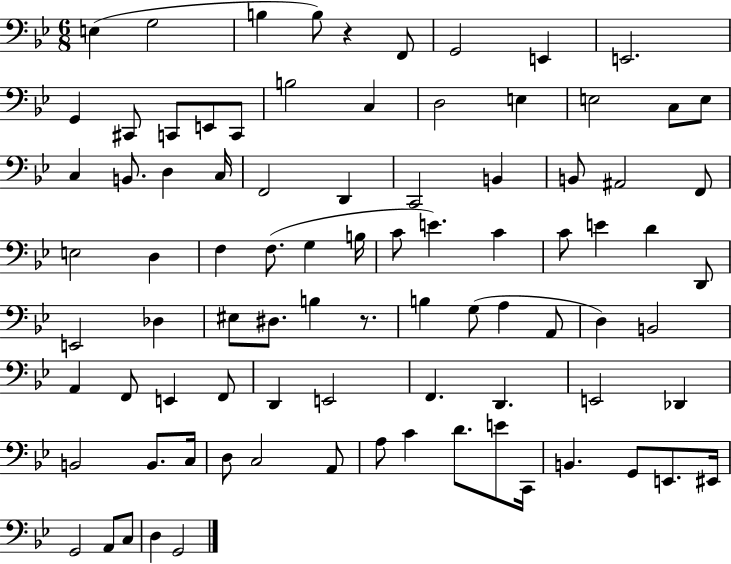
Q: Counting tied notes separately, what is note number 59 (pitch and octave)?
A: F2